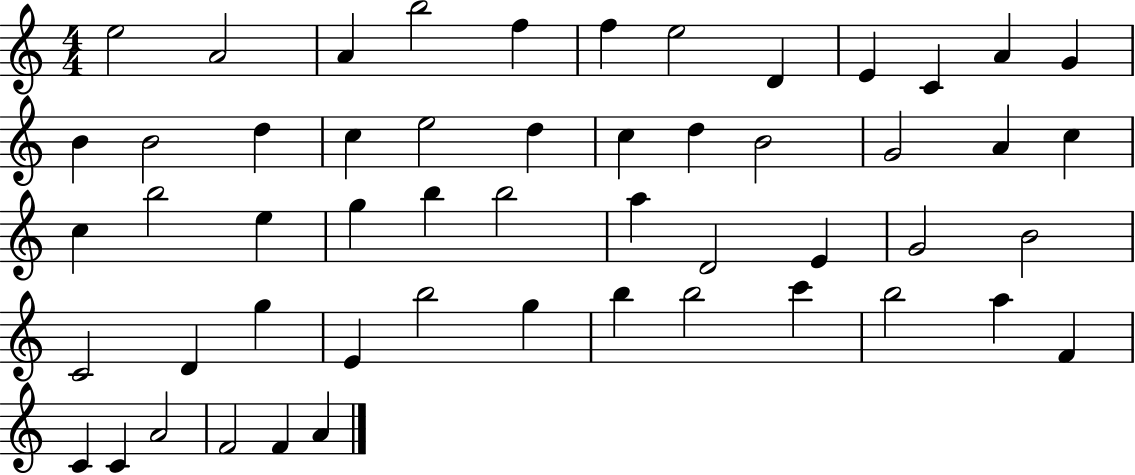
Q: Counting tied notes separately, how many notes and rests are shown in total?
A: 53